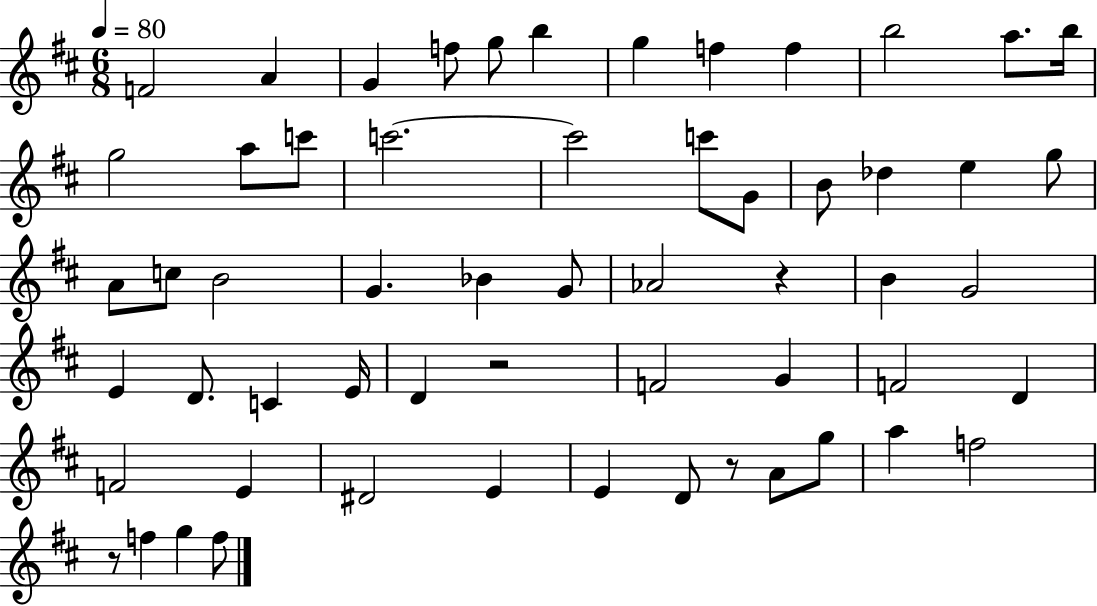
X:1
T:
M:6/8
L:1/8
Q:1/4=80
K:D
=F4 A2 | G2 =f g b2 | g2 =f2 =f2 | b4 a3/2 b/2 |
g4 a =c' | =c'6- | =c'4 =c' G | B _d2 e2 g |
A =c B4 | G3 _B2 G | _A4 z2 | B2 G4 |
E2 D3/2 =C2 E/2 | D2 z4 | =F4 G2 | =F4 D2 |
=F4 E2 | ^D4 E2 | E2 D z A g | a2 =f4 |
z =f2 g2 =f |]